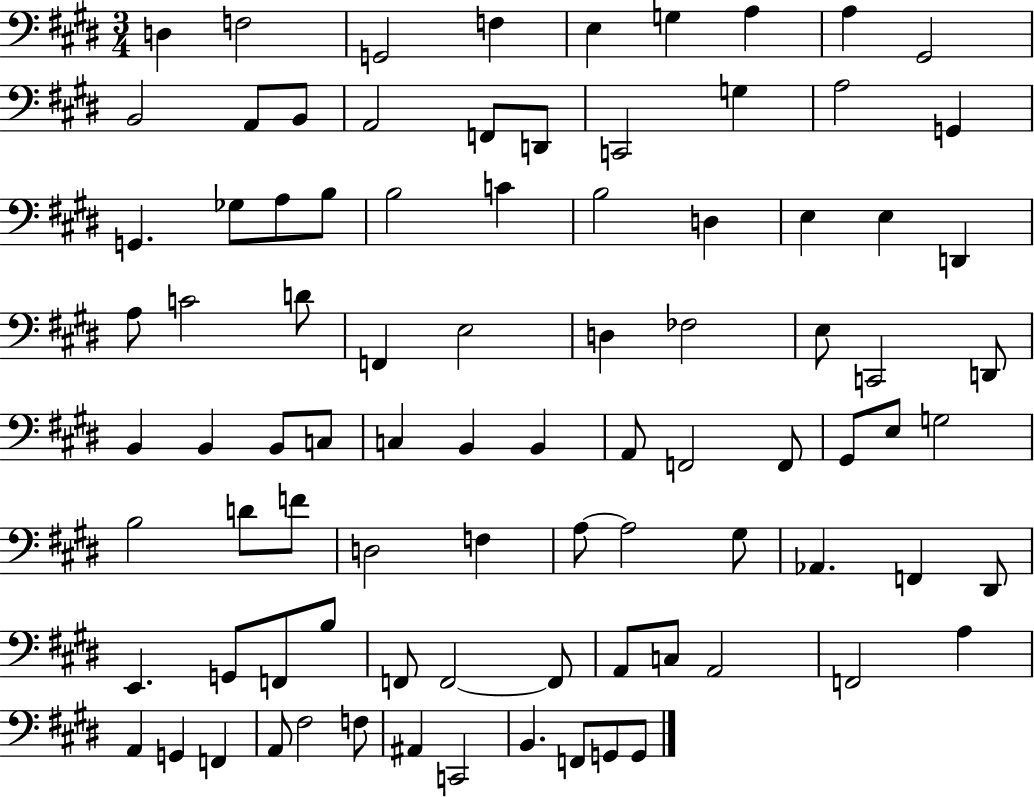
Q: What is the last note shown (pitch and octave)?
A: G2